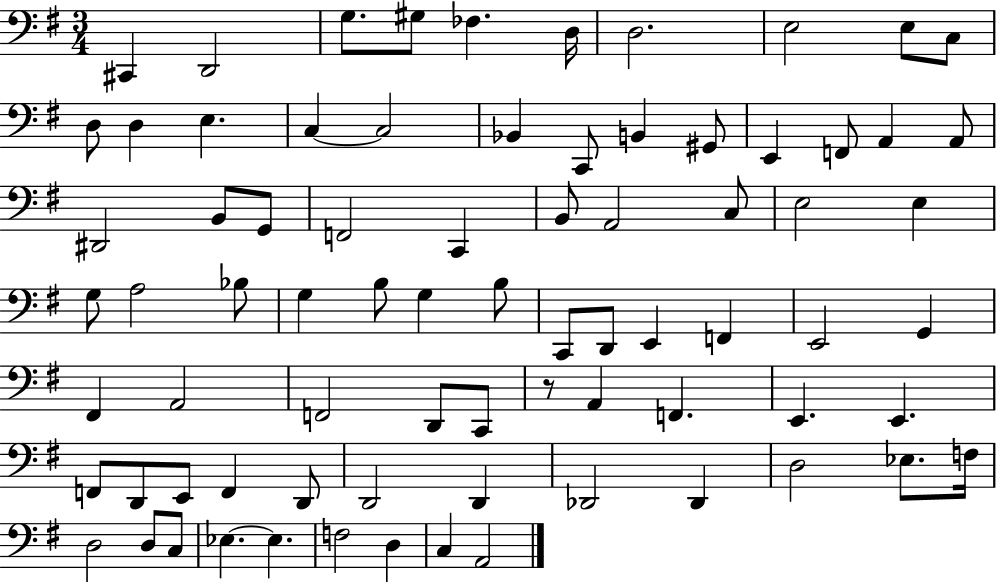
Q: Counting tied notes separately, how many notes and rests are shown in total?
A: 77